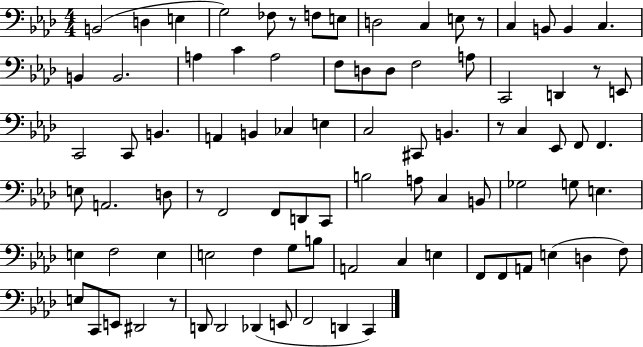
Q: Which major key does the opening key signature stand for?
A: Ab major